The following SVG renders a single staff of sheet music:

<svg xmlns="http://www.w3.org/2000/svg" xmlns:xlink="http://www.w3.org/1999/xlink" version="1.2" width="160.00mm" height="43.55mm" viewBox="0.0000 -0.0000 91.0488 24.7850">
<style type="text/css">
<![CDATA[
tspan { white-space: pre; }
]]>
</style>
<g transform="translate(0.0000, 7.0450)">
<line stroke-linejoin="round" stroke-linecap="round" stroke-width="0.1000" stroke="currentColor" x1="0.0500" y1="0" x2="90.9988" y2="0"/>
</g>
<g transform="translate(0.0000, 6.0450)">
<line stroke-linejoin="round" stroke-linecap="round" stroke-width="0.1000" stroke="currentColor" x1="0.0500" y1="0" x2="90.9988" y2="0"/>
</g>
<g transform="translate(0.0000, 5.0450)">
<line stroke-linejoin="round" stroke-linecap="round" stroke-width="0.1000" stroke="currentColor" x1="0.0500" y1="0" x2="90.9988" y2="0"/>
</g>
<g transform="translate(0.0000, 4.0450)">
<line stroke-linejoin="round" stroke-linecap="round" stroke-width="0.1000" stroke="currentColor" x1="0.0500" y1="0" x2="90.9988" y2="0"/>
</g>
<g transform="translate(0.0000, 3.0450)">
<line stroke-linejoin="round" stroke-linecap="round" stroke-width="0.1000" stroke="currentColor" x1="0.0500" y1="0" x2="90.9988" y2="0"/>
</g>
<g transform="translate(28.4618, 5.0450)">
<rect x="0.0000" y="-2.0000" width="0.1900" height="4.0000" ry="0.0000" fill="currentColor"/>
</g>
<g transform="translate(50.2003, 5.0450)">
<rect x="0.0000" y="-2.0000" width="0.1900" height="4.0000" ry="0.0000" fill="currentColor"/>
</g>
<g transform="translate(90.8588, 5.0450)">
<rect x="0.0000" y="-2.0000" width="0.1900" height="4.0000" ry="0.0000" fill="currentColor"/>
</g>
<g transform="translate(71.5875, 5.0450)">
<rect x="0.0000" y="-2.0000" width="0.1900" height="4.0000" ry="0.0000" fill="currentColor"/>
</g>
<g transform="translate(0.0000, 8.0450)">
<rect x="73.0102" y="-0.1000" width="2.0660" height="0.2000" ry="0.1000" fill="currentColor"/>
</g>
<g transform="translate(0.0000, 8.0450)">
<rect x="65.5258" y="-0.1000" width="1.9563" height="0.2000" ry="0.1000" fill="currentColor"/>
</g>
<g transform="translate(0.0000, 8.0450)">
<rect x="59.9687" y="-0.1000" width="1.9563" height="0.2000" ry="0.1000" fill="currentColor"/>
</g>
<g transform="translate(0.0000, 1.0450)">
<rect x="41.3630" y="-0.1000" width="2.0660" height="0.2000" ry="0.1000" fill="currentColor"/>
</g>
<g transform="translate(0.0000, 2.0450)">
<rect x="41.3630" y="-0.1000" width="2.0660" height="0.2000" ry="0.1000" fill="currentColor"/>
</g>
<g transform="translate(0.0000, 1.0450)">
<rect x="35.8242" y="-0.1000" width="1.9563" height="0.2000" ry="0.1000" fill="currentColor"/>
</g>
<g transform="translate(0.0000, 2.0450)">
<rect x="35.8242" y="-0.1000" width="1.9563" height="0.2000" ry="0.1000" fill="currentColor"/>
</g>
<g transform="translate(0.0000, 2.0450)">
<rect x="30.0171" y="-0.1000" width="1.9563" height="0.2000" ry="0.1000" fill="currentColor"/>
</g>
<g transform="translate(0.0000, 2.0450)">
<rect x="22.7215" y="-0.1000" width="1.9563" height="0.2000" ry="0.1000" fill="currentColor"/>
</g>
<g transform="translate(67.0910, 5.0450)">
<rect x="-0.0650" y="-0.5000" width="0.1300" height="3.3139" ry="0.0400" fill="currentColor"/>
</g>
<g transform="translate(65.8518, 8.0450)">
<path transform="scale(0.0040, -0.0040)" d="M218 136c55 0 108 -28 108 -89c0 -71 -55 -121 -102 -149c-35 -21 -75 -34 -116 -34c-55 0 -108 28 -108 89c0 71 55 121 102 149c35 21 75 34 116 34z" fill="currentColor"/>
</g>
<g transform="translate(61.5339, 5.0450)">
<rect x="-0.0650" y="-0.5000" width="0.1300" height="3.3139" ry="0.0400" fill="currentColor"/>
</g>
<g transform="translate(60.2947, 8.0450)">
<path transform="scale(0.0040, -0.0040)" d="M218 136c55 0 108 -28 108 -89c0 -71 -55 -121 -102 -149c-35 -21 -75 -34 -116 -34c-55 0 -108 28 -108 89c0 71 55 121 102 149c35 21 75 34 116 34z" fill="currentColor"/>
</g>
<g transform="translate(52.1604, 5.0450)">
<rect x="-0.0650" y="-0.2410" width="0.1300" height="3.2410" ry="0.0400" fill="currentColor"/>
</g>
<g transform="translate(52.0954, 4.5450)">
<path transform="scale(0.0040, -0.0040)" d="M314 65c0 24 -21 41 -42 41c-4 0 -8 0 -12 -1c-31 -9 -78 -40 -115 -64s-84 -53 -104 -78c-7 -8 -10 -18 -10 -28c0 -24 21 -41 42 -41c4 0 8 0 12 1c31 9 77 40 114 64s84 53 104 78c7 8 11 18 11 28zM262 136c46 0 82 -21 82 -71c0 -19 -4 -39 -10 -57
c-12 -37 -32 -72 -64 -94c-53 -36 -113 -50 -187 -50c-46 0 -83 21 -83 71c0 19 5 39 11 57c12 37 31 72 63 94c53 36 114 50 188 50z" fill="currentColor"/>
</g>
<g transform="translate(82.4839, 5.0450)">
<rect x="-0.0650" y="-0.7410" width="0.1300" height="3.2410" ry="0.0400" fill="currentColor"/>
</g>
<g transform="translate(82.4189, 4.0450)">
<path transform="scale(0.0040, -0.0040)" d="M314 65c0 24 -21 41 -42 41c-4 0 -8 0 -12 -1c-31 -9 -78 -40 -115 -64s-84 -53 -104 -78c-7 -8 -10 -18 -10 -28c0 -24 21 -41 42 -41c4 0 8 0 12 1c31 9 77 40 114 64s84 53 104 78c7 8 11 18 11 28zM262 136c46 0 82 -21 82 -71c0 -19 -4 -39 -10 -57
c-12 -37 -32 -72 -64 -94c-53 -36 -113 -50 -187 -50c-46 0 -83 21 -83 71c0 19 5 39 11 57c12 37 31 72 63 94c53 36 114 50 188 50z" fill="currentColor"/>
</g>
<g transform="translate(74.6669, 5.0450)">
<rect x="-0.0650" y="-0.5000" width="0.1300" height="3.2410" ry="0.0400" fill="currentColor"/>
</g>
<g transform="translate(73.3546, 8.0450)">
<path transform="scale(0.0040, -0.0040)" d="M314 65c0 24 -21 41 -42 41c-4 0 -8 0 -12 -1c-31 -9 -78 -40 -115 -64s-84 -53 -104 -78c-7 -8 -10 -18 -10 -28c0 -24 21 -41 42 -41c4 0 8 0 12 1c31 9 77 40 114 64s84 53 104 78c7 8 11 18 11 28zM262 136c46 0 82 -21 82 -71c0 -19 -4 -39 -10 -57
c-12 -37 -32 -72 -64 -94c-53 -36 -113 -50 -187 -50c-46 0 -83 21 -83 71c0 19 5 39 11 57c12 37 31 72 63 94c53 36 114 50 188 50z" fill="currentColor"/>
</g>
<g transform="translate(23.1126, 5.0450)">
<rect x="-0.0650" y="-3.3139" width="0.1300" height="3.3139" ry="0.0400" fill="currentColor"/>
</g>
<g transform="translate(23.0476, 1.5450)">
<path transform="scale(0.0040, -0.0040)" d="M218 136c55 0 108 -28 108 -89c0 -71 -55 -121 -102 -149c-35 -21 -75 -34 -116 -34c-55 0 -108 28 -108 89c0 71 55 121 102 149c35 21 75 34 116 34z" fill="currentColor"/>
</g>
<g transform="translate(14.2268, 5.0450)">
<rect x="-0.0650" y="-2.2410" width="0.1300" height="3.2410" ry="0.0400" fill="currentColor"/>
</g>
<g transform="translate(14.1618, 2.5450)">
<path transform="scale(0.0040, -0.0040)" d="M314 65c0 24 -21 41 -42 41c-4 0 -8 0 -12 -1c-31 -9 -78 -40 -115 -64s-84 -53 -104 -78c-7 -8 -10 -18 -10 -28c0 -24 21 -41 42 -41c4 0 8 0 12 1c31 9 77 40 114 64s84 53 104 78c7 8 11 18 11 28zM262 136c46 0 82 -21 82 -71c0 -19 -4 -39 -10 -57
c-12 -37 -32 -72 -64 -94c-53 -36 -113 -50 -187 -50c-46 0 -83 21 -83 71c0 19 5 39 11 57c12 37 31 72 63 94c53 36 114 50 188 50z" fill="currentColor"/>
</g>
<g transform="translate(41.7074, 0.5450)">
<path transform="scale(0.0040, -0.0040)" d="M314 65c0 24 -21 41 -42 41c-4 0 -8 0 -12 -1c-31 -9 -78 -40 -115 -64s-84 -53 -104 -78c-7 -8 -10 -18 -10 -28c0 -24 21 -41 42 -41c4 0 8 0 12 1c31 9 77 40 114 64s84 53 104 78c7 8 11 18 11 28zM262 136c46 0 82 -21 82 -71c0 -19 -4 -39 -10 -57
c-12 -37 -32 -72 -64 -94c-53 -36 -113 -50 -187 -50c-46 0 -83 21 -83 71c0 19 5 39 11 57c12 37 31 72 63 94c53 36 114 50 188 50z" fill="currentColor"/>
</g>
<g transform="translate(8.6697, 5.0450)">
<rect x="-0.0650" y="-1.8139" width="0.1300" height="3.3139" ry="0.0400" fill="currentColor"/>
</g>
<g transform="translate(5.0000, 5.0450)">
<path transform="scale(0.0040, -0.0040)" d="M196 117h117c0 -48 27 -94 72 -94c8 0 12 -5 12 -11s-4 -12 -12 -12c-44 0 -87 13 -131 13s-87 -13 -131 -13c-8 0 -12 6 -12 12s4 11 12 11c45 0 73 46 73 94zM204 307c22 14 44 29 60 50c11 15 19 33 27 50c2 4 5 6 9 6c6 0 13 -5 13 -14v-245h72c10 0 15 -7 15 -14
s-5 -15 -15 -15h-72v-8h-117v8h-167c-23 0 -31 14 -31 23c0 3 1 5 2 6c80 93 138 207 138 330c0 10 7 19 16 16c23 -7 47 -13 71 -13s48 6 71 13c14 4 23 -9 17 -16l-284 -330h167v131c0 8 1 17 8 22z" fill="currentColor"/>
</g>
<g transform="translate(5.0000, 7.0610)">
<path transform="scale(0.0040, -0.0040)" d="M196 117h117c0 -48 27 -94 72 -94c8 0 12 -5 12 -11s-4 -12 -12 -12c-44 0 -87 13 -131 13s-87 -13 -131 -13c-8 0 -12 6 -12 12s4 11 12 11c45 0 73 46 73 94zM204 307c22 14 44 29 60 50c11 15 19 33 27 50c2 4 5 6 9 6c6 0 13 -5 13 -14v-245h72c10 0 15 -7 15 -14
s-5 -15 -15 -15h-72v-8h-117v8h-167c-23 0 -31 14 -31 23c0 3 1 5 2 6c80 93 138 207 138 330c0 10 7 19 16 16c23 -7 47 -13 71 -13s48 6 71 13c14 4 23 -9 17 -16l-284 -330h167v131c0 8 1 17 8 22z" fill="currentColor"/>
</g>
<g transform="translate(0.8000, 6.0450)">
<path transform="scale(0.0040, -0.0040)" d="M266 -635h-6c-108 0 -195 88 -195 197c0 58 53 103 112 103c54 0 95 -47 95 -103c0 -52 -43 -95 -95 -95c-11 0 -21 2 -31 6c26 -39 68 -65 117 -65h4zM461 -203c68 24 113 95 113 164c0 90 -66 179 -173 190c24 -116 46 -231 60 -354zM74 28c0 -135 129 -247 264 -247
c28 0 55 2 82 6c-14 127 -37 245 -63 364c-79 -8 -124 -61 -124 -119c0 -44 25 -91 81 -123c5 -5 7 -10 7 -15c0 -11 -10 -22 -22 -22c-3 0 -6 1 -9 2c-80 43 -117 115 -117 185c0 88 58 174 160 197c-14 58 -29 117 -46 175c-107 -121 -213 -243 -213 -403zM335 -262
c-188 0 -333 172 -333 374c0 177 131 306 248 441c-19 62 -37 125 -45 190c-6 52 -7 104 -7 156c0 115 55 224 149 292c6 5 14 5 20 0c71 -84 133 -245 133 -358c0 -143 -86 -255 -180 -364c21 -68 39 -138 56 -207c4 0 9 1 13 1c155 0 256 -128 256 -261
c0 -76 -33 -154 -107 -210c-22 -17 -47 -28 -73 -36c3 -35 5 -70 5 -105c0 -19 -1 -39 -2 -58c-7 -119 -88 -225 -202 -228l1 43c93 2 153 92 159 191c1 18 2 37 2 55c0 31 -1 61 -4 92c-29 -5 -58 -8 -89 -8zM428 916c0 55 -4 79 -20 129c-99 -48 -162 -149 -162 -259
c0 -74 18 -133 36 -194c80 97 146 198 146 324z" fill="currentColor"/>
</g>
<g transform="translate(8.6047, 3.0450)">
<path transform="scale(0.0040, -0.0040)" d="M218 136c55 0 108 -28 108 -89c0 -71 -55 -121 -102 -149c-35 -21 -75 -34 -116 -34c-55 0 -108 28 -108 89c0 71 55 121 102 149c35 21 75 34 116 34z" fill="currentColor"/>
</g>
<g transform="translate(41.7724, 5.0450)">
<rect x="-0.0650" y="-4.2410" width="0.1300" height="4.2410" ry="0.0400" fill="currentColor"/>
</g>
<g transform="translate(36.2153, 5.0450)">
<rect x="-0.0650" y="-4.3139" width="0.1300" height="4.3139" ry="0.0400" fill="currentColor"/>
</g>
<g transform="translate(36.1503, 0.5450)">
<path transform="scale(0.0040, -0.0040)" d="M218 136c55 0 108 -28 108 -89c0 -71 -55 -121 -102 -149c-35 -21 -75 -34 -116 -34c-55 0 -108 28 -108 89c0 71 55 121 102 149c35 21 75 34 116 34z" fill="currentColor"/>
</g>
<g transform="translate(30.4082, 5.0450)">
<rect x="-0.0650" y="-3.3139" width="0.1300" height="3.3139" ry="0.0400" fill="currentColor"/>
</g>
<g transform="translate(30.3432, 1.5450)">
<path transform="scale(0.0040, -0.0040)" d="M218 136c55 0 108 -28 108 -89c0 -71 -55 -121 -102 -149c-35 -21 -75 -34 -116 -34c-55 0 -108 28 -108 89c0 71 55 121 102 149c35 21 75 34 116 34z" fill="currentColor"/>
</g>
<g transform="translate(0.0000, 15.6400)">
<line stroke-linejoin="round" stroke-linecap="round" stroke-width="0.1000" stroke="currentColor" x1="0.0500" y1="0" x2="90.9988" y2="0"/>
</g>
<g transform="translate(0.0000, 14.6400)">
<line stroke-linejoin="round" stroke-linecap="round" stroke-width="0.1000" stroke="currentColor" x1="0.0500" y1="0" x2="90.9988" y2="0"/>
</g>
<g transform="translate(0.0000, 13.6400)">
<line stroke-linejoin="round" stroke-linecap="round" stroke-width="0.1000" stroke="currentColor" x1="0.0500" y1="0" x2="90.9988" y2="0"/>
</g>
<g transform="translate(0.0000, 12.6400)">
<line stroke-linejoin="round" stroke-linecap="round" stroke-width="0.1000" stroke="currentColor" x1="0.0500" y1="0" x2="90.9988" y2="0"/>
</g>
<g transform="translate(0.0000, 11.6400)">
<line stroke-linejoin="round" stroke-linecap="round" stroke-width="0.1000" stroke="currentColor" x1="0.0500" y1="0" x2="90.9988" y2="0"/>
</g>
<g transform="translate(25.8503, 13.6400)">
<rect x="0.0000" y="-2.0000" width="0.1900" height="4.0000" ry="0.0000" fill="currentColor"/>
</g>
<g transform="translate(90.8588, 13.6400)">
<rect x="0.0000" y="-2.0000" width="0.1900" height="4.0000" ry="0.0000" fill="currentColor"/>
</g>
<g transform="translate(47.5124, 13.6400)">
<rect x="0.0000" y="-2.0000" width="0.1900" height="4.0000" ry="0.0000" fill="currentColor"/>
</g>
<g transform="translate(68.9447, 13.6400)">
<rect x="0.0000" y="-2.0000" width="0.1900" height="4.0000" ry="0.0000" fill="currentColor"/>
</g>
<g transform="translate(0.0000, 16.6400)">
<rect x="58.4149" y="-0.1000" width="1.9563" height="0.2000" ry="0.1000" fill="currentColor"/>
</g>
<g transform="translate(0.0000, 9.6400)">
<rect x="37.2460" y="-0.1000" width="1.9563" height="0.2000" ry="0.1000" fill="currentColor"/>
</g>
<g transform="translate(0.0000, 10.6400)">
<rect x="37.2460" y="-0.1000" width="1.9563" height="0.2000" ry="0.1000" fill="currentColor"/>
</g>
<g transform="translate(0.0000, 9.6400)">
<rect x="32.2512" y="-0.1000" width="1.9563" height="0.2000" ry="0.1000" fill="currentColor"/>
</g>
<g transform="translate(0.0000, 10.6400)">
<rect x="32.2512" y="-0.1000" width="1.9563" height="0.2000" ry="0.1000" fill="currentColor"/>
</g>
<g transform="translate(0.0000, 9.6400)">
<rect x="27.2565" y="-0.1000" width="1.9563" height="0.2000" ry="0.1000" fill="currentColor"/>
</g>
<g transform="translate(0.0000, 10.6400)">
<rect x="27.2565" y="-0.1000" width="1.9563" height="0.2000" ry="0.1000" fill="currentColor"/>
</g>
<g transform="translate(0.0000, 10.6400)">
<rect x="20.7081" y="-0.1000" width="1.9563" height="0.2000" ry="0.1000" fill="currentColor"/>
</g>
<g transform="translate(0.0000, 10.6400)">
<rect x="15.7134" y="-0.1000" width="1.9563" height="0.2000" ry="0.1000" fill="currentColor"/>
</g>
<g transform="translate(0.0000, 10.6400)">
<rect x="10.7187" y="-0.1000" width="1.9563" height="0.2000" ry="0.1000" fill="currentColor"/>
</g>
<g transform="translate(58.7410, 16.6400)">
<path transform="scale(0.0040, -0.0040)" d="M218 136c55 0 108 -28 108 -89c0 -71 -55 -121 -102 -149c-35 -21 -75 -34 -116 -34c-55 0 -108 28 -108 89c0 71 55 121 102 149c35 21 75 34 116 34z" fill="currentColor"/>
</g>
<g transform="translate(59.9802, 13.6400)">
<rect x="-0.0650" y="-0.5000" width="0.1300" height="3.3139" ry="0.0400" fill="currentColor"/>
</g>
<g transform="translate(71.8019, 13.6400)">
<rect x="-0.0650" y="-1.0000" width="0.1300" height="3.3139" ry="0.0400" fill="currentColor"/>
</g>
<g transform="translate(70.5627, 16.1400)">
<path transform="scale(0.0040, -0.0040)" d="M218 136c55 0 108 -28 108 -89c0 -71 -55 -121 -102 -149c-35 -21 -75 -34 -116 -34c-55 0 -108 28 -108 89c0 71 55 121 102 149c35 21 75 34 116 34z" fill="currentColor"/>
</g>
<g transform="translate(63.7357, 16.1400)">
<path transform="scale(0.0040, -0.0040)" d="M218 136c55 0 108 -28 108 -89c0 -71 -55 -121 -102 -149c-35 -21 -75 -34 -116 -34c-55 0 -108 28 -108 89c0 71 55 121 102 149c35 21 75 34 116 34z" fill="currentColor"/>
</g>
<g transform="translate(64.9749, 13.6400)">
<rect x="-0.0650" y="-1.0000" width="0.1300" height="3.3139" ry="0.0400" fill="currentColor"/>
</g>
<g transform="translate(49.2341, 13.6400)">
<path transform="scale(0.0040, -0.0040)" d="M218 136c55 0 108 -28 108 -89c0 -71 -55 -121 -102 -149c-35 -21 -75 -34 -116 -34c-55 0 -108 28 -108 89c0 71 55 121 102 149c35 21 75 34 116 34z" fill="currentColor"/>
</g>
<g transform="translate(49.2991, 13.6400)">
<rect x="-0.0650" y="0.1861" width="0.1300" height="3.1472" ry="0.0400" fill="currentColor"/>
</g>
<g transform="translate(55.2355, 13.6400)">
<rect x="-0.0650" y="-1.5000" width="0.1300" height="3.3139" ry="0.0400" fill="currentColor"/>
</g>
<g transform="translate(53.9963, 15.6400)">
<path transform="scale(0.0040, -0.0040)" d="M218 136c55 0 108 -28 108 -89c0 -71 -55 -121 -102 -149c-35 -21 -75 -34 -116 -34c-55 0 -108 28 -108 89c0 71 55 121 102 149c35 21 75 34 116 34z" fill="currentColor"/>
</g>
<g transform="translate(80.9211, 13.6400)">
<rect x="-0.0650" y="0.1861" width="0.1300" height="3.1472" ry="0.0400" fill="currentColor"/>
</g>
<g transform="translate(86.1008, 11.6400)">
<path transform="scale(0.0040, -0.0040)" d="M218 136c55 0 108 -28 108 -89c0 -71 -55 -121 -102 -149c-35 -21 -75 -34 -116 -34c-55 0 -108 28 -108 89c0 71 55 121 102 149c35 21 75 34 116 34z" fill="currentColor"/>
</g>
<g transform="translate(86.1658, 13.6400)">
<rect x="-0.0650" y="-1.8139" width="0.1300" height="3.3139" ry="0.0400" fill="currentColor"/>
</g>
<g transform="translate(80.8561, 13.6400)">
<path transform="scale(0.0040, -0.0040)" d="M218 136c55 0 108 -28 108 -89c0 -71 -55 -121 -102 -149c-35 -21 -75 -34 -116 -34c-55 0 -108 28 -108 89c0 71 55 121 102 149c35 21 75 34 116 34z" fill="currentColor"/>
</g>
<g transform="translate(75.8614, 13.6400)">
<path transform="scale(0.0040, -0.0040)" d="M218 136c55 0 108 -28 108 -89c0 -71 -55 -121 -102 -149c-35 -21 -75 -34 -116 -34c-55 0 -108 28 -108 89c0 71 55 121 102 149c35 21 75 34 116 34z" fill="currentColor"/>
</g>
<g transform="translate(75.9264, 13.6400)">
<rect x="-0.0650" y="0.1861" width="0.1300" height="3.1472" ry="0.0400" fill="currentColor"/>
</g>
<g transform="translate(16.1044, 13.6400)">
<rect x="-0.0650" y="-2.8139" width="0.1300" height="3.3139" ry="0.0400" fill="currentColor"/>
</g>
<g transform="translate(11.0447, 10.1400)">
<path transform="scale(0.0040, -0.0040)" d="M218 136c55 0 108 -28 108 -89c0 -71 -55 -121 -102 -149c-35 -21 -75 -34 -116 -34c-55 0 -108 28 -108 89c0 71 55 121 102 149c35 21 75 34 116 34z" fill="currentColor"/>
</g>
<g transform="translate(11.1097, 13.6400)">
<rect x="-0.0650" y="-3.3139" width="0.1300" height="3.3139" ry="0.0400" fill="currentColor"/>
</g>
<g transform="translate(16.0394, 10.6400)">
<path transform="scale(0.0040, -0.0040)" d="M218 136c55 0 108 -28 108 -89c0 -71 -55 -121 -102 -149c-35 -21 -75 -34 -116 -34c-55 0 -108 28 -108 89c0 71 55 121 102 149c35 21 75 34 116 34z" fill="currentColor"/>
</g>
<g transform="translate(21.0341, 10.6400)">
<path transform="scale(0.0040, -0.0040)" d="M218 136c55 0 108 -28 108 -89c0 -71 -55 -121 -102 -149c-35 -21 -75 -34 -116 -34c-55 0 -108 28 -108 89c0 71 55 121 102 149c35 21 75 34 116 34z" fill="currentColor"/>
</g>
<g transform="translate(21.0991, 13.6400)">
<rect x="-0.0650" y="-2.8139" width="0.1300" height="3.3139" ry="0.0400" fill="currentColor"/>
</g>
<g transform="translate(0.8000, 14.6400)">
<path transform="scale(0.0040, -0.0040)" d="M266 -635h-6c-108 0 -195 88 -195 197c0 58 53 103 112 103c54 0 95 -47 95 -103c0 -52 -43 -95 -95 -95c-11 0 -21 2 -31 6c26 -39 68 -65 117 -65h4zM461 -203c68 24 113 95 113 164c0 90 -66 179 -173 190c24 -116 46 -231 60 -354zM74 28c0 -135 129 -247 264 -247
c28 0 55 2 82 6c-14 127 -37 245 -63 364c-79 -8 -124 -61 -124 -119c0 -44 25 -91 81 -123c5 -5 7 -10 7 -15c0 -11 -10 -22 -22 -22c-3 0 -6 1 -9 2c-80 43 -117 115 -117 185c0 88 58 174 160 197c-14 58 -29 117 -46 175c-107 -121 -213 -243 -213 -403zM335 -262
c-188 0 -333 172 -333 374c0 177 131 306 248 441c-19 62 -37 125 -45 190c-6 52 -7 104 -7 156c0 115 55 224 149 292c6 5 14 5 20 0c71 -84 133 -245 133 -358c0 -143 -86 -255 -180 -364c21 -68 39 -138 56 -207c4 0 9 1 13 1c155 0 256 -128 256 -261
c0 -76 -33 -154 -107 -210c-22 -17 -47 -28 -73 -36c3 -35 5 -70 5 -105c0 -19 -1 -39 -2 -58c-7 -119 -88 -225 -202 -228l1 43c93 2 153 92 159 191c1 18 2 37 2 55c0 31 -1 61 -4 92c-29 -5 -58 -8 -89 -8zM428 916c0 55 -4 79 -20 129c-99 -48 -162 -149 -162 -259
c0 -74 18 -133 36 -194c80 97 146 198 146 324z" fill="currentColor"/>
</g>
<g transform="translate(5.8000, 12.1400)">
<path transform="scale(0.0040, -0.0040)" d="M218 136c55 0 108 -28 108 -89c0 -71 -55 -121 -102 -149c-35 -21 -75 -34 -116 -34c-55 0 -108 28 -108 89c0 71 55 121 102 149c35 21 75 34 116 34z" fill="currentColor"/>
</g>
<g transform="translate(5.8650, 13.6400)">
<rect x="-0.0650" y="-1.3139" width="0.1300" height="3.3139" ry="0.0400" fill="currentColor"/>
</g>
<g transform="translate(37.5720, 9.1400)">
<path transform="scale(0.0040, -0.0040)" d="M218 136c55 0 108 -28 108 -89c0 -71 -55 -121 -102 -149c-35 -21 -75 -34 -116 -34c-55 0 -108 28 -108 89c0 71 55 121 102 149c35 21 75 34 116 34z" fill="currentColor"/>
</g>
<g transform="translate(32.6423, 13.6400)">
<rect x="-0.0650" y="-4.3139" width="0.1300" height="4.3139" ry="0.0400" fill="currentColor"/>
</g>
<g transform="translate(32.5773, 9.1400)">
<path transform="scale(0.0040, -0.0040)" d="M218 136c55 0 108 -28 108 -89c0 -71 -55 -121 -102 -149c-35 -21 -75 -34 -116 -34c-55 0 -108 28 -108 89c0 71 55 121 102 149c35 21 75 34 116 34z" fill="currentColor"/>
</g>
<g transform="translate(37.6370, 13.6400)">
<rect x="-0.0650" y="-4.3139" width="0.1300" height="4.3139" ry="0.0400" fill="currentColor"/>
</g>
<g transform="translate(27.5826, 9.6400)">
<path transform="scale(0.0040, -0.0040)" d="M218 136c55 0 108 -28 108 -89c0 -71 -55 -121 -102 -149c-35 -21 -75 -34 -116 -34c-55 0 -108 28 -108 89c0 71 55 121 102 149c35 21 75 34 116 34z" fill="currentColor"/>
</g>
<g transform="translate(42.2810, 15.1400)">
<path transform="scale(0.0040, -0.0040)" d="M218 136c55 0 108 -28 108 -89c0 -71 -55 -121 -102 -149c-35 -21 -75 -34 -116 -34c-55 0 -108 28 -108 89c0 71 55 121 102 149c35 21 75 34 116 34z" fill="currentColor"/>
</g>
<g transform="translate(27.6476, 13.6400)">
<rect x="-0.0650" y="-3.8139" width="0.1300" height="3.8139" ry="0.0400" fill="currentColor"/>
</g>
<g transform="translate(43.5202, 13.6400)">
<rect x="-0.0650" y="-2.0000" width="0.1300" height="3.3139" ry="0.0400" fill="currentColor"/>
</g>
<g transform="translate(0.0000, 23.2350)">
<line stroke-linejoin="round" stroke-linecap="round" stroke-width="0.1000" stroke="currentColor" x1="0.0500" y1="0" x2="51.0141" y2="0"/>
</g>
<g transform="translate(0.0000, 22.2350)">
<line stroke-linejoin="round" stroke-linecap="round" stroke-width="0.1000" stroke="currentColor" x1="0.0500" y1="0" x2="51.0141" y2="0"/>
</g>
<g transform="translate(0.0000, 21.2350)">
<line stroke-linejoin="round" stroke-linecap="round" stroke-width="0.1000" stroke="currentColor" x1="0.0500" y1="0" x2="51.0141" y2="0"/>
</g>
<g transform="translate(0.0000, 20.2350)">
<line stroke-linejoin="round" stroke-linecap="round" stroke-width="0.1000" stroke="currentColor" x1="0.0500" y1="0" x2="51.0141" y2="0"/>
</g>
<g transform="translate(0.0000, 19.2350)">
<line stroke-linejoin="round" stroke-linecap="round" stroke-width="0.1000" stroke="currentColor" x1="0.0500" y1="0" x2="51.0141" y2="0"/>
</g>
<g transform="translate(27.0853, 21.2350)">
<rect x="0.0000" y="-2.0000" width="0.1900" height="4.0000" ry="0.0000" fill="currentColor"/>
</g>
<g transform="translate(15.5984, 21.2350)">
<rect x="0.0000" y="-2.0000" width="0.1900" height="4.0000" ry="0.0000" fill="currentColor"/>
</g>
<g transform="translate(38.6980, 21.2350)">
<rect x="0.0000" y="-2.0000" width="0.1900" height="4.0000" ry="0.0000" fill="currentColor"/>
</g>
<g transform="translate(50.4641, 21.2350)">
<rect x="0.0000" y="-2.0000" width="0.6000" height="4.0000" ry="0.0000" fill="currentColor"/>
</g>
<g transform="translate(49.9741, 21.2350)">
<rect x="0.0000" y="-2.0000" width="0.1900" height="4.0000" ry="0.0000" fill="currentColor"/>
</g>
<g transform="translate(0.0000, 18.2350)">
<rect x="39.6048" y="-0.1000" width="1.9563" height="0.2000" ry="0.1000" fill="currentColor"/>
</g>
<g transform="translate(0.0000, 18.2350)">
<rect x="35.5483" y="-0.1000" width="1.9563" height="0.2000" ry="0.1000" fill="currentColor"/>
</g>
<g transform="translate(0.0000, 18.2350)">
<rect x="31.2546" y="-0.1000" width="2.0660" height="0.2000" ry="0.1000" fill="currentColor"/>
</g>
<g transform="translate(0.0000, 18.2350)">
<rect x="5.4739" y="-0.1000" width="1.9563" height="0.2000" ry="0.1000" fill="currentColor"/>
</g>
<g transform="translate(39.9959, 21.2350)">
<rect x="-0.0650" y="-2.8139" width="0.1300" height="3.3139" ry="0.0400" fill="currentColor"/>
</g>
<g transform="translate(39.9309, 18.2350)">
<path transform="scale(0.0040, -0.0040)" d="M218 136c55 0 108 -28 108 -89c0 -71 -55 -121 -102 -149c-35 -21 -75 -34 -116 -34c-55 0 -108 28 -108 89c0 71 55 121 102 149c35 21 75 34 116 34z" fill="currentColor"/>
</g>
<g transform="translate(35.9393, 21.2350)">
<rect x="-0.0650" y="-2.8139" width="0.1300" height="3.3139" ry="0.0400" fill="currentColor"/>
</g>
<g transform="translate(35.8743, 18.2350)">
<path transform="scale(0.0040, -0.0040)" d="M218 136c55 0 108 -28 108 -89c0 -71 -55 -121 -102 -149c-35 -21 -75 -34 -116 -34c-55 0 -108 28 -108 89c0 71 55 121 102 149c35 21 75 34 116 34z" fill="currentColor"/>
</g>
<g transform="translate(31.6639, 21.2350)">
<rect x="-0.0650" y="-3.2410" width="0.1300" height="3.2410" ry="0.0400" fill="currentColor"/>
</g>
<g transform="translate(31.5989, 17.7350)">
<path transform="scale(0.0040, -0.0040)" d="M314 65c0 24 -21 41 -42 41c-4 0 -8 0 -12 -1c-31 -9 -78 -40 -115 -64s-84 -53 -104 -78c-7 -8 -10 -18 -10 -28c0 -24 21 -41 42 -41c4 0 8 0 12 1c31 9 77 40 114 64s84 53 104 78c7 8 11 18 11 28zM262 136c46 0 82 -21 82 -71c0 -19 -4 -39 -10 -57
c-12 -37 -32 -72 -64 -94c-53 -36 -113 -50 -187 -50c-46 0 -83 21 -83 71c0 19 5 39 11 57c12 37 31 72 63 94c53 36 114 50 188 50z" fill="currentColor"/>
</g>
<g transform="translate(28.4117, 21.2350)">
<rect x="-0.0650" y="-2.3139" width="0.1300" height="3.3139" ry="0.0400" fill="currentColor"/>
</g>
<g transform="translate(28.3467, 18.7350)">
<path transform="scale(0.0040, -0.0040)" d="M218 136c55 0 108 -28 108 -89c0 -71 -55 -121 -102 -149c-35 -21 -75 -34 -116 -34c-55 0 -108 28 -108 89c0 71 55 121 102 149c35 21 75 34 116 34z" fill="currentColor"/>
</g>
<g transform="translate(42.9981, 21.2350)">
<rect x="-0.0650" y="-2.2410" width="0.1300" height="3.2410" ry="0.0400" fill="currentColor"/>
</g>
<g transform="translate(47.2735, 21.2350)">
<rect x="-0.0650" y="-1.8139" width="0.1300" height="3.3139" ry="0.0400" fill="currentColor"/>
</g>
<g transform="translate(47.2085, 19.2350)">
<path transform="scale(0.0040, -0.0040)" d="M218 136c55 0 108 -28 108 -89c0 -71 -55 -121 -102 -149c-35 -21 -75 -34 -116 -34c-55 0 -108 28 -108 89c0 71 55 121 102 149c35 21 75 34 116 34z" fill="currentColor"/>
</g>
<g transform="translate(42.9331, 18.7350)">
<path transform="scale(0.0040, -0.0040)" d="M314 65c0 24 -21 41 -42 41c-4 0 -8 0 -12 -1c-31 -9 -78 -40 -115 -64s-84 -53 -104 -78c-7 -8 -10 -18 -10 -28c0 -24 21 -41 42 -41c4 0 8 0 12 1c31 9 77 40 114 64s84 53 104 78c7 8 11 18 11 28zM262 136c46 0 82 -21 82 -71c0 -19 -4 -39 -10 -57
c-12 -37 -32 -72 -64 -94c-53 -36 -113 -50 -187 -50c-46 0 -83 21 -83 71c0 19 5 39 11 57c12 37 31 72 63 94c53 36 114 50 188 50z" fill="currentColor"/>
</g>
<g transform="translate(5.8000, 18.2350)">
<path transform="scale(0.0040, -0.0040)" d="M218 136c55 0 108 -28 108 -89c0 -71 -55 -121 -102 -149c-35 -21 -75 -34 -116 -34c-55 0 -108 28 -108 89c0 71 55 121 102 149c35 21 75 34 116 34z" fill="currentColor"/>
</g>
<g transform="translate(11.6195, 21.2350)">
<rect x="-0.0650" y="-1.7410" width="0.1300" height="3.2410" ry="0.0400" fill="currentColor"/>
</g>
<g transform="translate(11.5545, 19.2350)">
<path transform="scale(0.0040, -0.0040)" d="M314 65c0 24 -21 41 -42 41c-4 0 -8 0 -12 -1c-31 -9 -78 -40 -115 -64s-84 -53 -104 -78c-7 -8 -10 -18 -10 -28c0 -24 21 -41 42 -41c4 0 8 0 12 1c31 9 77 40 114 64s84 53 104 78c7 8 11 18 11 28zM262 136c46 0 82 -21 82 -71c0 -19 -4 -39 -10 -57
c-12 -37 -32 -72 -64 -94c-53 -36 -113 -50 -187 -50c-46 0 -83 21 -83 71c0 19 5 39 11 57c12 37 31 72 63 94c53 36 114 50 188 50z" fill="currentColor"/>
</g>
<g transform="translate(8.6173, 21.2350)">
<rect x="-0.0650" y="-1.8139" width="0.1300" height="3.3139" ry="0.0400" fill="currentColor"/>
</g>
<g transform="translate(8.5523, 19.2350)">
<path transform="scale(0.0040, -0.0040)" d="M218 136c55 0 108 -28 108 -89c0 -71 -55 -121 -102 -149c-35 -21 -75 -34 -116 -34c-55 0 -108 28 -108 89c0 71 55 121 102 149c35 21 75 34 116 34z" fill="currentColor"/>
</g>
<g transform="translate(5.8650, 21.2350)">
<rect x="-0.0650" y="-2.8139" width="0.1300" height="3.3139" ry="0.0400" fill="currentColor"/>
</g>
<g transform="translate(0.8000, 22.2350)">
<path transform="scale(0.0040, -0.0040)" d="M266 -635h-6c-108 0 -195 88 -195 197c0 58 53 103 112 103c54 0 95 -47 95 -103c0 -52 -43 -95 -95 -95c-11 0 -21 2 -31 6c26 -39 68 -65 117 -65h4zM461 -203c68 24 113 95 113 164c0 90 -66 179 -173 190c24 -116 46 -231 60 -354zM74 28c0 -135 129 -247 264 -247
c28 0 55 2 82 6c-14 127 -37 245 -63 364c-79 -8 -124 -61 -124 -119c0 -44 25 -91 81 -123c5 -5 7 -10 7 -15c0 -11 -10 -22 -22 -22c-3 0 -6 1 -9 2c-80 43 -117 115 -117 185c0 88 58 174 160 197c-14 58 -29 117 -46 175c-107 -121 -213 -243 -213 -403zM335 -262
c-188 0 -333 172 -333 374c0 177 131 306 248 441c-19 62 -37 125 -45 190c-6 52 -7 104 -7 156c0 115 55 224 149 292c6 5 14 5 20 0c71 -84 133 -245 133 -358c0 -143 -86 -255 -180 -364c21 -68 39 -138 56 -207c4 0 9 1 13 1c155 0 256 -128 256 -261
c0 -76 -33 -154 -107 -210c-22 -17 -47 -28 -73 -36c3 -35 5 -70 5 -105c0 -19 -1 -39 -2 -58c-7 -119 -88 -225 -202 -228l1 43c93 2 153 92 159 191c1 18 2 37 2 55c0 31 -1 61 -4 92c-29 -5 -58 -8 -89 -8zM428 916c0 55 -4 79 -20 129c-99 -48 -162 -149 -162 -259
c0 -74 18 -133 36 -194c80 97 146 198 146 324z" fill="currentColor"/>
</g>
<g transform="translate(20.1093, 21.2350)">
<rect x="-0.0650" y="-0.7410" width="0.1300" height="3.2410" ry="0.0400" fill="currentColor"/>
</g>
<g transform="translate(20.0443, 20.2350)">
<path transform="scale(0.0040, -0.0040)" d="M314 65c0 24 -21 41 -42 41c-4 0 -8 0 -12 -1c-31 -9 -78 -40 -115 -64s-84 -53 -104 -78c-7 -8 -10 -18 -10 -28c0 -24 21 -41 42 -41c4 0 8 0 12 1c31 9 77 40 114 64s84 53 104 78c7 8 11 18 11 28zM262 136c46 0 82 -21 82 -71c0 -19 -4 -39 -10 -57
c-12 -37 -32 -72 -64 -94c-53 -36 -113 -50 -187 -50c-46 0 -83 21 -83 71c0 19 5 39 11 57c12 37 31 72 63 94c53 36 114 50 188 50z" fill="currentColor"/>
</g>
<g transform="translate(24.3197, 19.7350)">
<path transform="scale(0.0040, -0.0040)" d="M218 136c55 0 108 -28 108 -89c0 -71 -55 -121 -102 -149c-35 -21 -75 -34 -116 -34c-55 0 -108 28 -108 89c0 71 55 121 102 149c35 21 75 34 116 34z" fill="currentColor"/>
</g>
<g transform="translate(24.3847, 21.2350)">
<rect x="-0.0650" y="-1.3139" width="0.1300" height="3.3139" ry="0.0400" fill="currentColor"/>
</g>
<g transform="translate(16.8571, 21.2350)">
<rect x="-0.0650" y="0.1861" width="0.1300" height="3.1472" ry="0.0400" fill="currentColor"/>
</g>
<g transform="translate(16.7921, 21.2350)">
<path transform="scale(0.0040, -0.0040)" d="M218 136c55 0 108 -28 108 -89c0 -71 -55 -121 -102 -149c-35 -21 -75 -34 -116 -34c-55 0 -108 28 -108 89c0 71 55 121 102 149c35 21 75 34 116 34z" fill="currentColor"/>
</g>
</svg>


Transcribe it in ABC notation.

X:1
T:
M:4/4
L:1/8
K:C
f2 g4 b2 | b2 d'2 d'4 | c4 C2 C2 | C4 d4 |
e2 b2 a2 a2 | c'2 d'2 d'2 F2 | B2 E2 C2 D2 | D2 B2 B2 f2 |
a2 f2 f4 | B2 d4 e2 | g2 b4 a2 | a2 g4 f2 |]